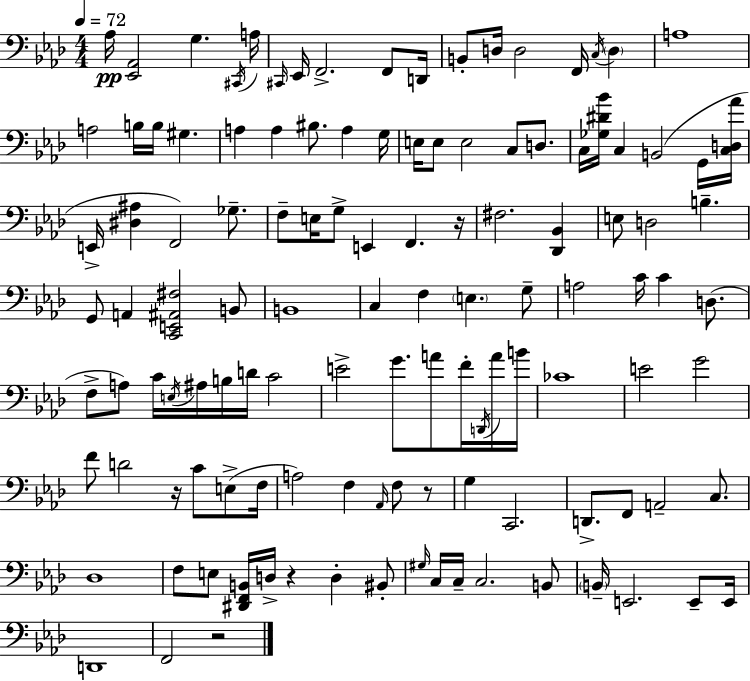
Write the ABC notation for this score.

X:1
T:
M:4/4
L:1/8
Q:1/4=72
K:Ab clef=bass
!pp!A,/2 [E,,A,,]4 G,3 {/^C,,/2} =A,/2 | {^C,,/2} E,,/2 !accent!F,,6 F,, =D,,/2 | .=B,, =D,/2 =D,4 F,,/2 {/C,/2} =D,2 | =A,8 |
=A,4 =B,/2 =B,/2 ^G,3 | =A,2 =A,2 ^B,3/2 =A,2 G,/2 | =E,/2 =E, =E,4 C, =D,3/2 | C,/2 [_G,^DB]/2 C,2 (=B,,4 =G,,/2 [C,=D,A]/2 |
!accent!=E,,/2 [^D,^A,]2 F,,4) !tenuto!_G,3/2 | !tenuto!F, =E,/2 !accent!G, =E,,2 F,,3 z/2 | ^F,6 [D,,B,,]2 | =E, =D,4 !tenuto!=B,3 |
G,, =A,,2 [C,,=E,,^A,,^F,]4 =B,, | =B,,8 | C,2 F,2 =E,3 !tenuto!G, | =A,4 C/2 C2 (=D,3/2 |
!accent!F, =A,) C/2 {/=E,/2} ^A,/2 =B,/2 =D/2 C4 | !accent!=E4 G3/2 =A .F/2 {/=D,,/2} =A/2 =B/2 | _C8 | =E4 G4 |
F =D4 z/2 C (!accent!=E, F,/2 | =A,4) F,2 {_A,,/2} F, z | G,2 C,,6 | !accent!=D,,3/2 F,, !tenuto!=A,,4 C,3/2 |
D,8 | F, =E, [^D,,F,,=B,,]/2 !accent!=D,/2 z2 .=D,2 .^B,, | {^G,/2} C,/2 !tenuto!C,/2 C,6 =B,, | !tenuto!=B,,/2 =E,,6 !tenuto!=E,, =E,,/2 |
=D,,8 | F,,4 z4 |]